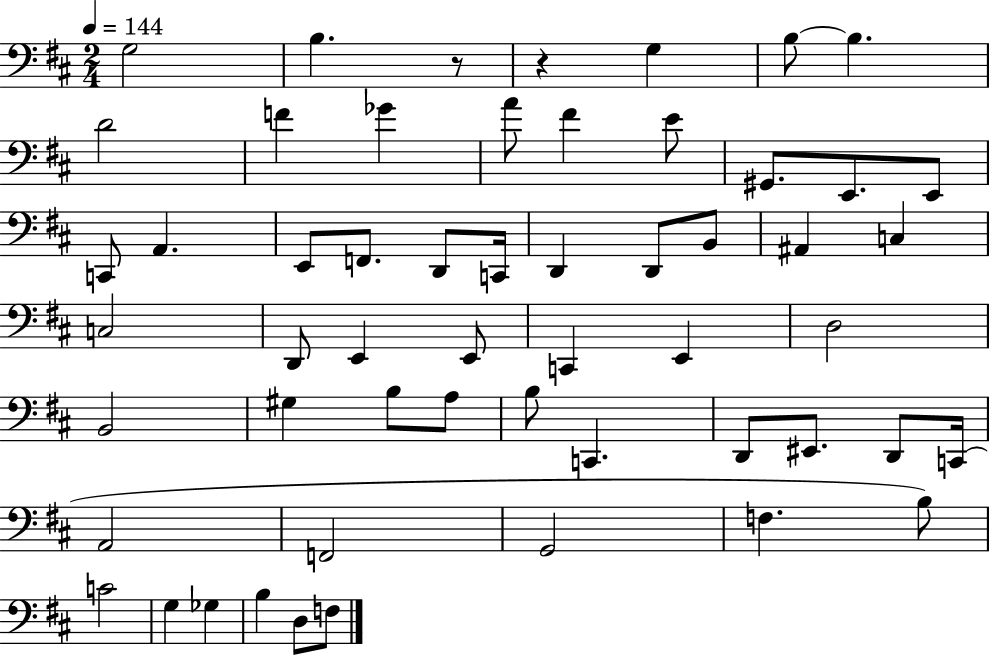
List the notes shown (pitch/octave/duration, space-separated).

G3/h B3/q. R/e R/q G3/q B3/e B3/q. D4/h F4/q Gb4/q A4/e F#4/q E4/e G#2/e. E2/e. E2/e C2/e A2/q. E2/e F2/e. D2/e C2/s D2/q D2/e B2/e A#2/q C3/q C3/h D2/e E2/q E2/e C2/q E2/q D3/h B2/h G#3/q B3/e A3/e B3/e C2/q. D2/e E#2/e. D2/e C2/s A2/h F2/h G2/h F3/q. B3/e C4/h G3/q Gb3/q B3/q D3/e F3/e